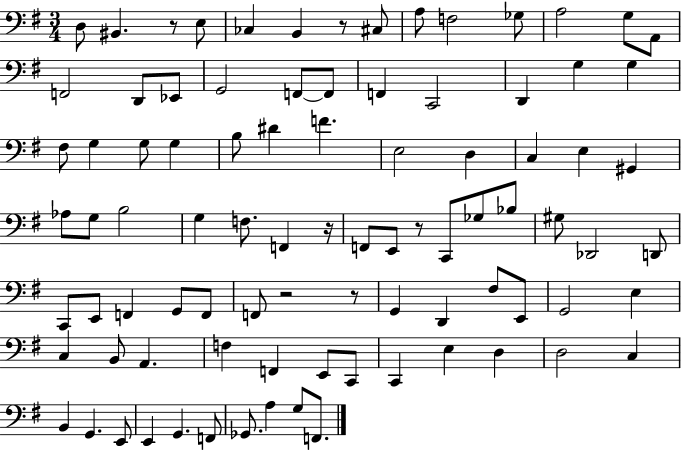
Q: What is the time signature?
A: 3/4